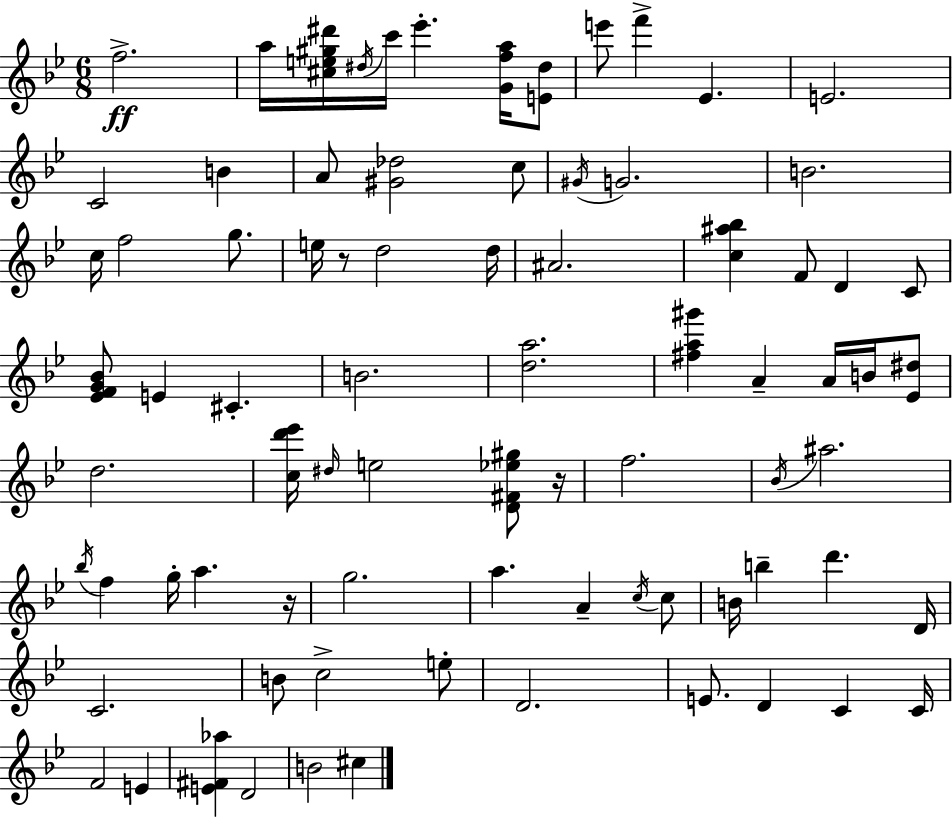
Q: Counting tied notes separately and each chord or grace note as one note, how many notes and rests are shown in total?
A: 80